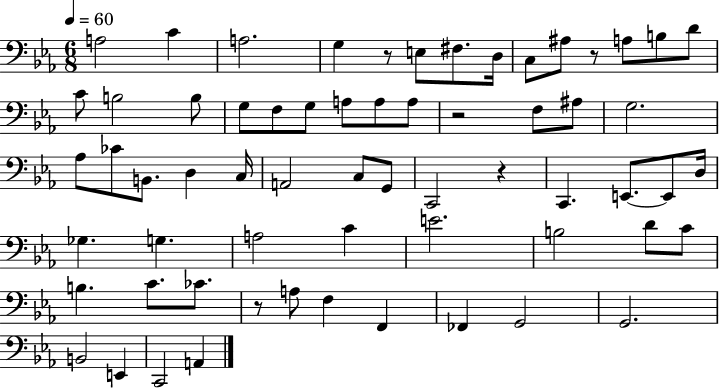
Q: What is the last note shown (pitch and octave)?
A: A2